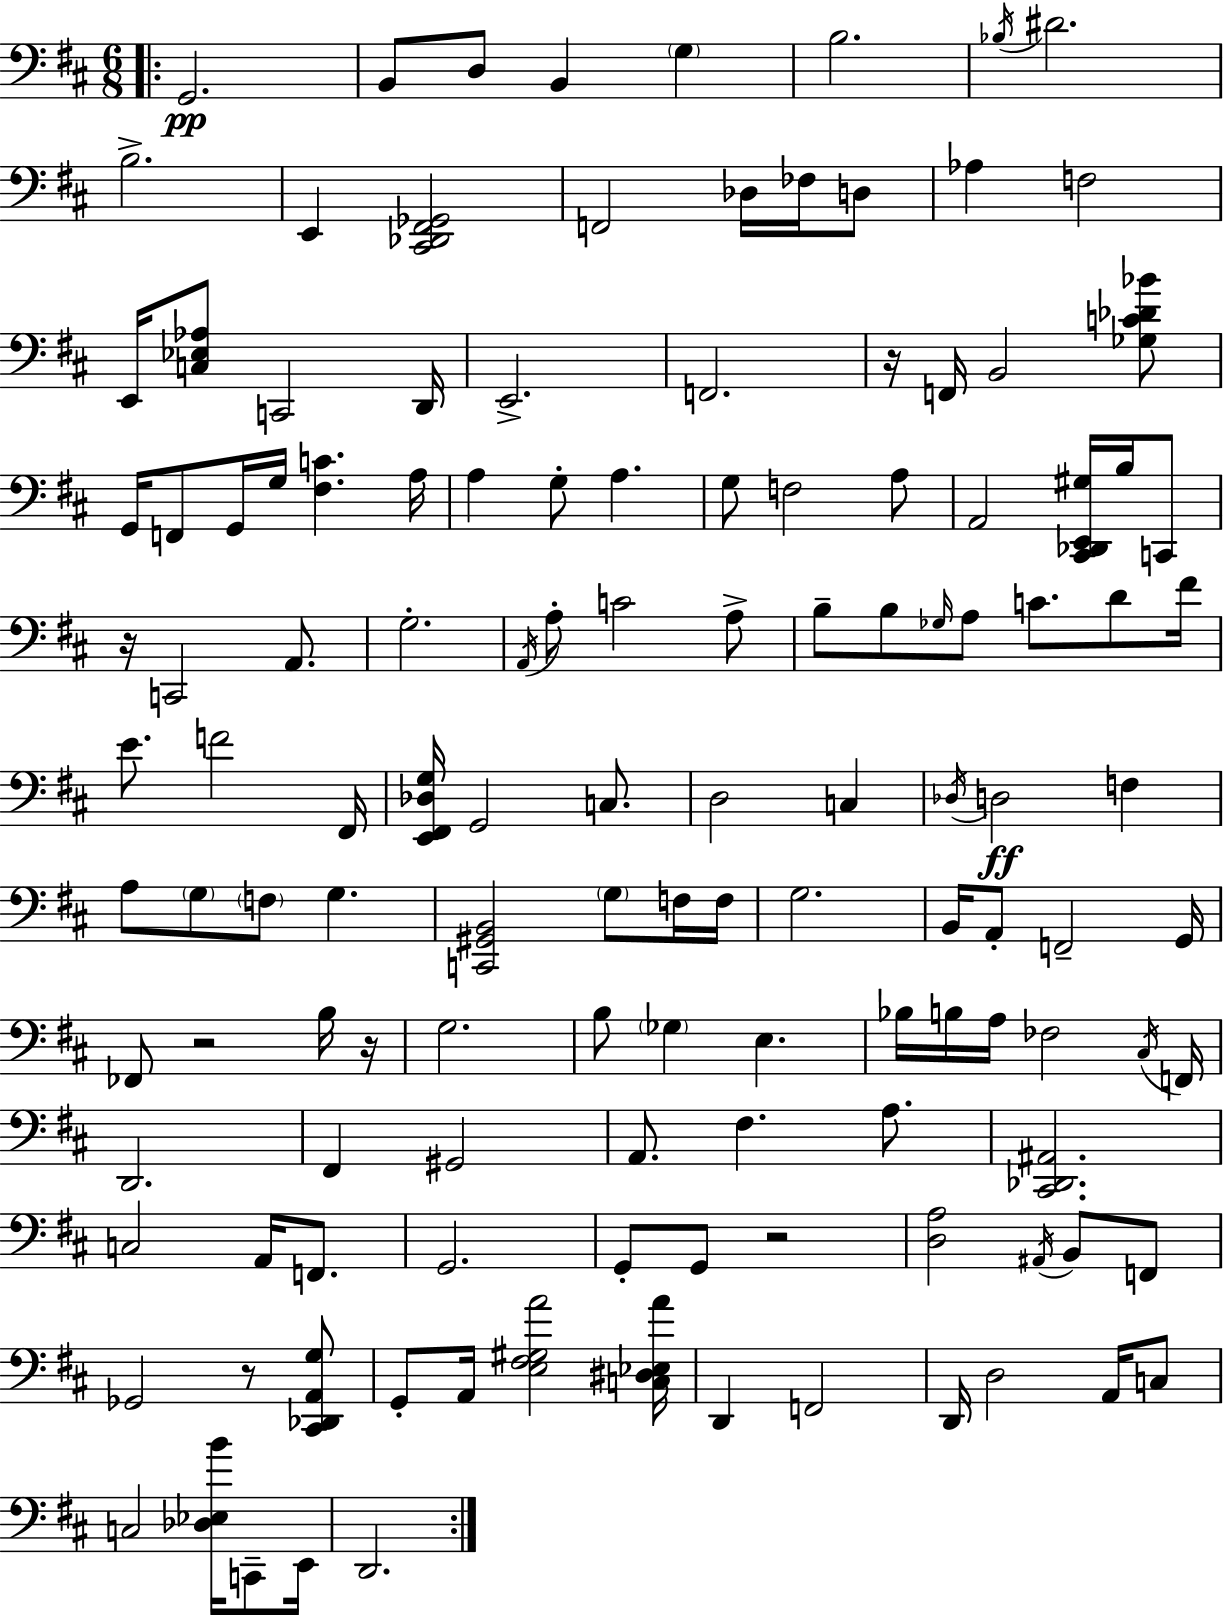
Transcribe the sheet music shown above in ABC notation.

X:1
T:
M:6/8
L:1/8
K:D clef=bass
|: !pp!G,,6 | B,, D, B,,2 G,2 | B,6 | {/_B,/2} ^D6 |
!accent!B,6 | E,,2 [C,,_D,,F,,_G,,]4 | =F,,4 _D,/2 _F,/2 =D, | _A,2 =F,4 |
E,,/2 [=C,_E,_A,] =C,,4 D,,/2 | !accent!E,,6 | =F,,6 | z/2 =F,,/2 B,,4 [_G,=C_D_B] |
G,,/2 =F,, G,,/2 G,/2 [^F,=C]3 A,/2 | A,2 .G, A,3 | G, =F,4 A, | A,,4 [C,,_D,,E,,^G,]/2 B,/2 =C,, |
z/2 =C,,4 A,,3/2 | .G,6 | {/A,,/2} .A, =C4 !accent!A, | !tenuto!B, B, {_G,/2} A, =C3/2 D F/2 |
E3/2 =F4 ^F,,/2 | [E,,F,,_D,G,]/2 G,,4 =C,3/2 | D,4 =C,2 | {/_D,/2} !ff!=D,4 =F,2 |
A, G, =F, G,3 | [=C,,^G,,B,,]4 =G, =F,/2 =F,/2 | G,6 | B,,/2 .A,, !tenuto!=F,,4 G,,/2 |
_F,, z4 B,/2 z/2 | G,6 | B, _G,2 E,3 | _B,/2 =B,/2 A,/2 _F,4 {/C,/2} =F,,/2 |
D,,6 | F,,2 ^G,,4 | A,,3/2 F,3 A,3/2 | [C,,_D,,^A,,]6 |
=C,4 A,,/2 =F,,3/2 | G,,6 | .G,, G,, z4 | [D,A,]4 {/^A,,/2} B,, =F,, |
_G,,4 z [C,,_D,,A,,=G,] | .G,, A,,/2 [E,F,^G,A]4 [=C,^D,_E,A]/2 | D,,2 =F,,4 | D,,/2 D,4 A,,/2 =C, |
=C,4 [_D,_E,B]/2 !tenuto!=C,, =E,,/2 | D,,6 :|